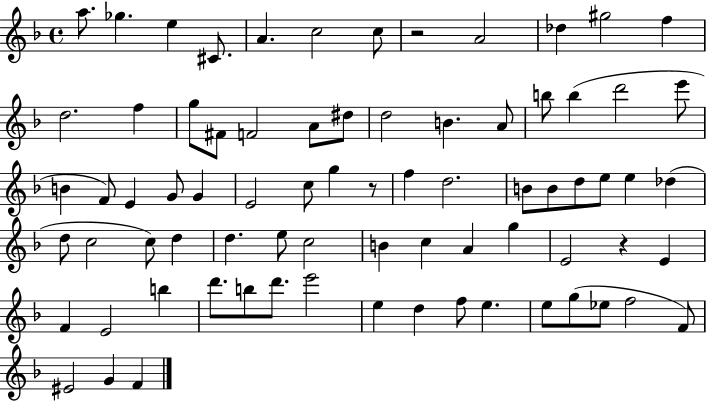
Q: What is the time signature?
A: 4/4